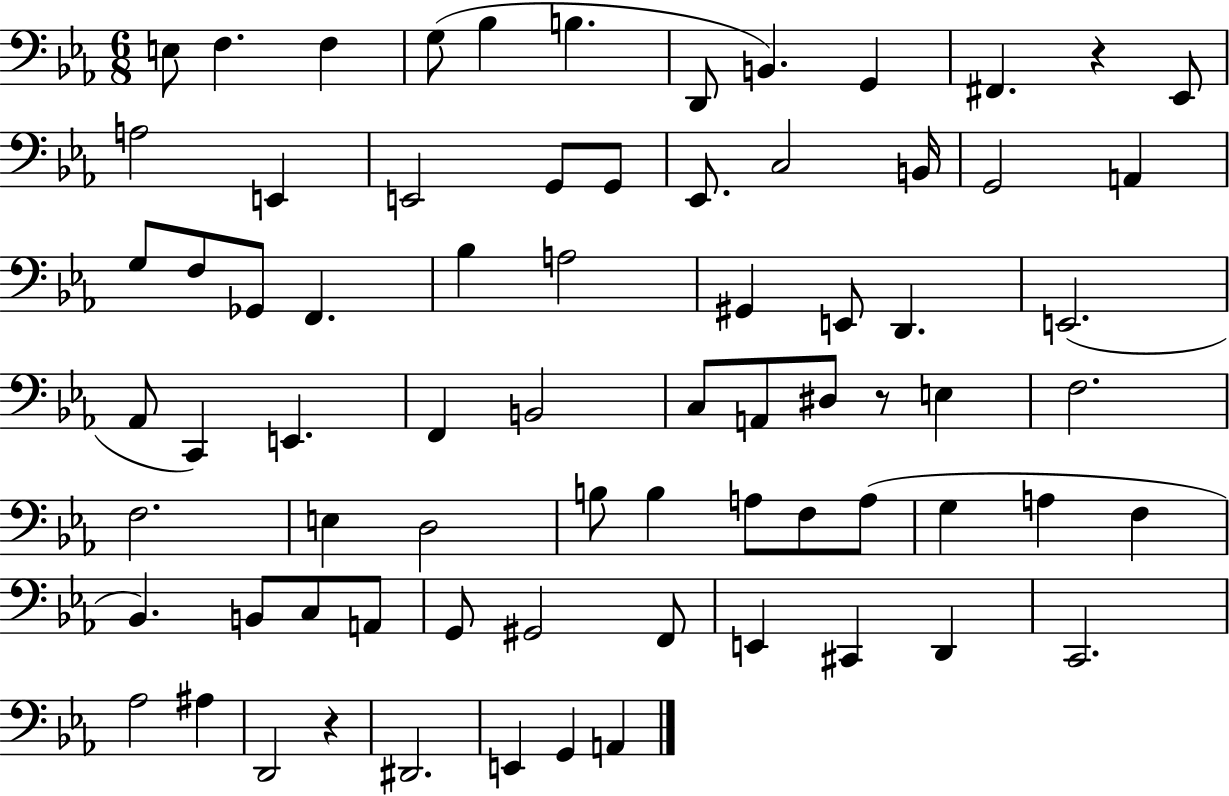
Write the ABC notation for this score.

X:1
T:
M:6/8
L:1/8
K:Eb clef=bass
=E, F,3 F,2 | (G, B,2 =B,3 | D,, =B,,3) G,,2 | ^F,,3 z2 E,, |
=A,4 =E,,2 | =E,,4 G,, G,, | E,,3/2 C,4 =B,,/2 | G,,4 =A,,2 |
G, F, _G,, F,,3 | B,2 =A,4 | ^G,,2 =E,, D,,3 | (=E,,6 |
A,, C,,2) =E,,3 | F,,2 =B,,4 | C, =A,, ^D, z =E,2 | F,6 |
F,6 | =E,2 D,4 | =B, =B,2 =A, F, (=A, | G,2 =A,2 F,2 |
B,,3) =B,, C, =A,, | G,, ^G,,4 F,, | =E,,2 ^C,,2 D,,2 | C,,6 |
A,4 ^A,2 | D,,4 z2 | ^D,,6 | =E,,2 G,,2 =A,,2 |]